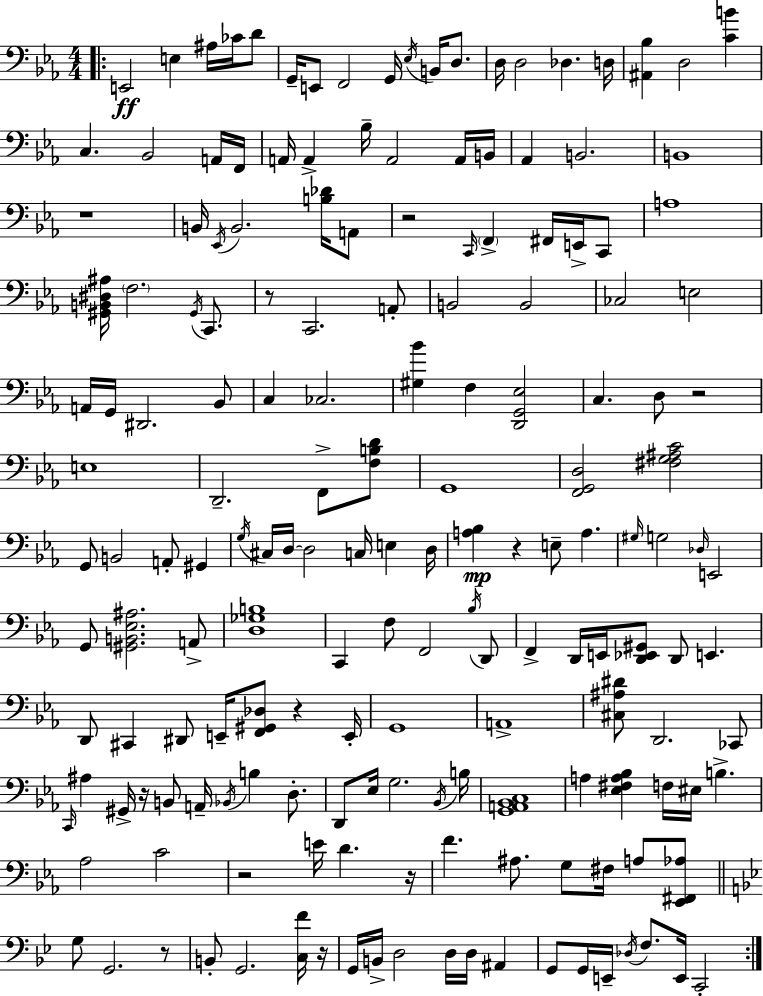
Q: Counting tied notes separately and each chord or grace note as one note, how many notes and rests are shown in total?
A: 173